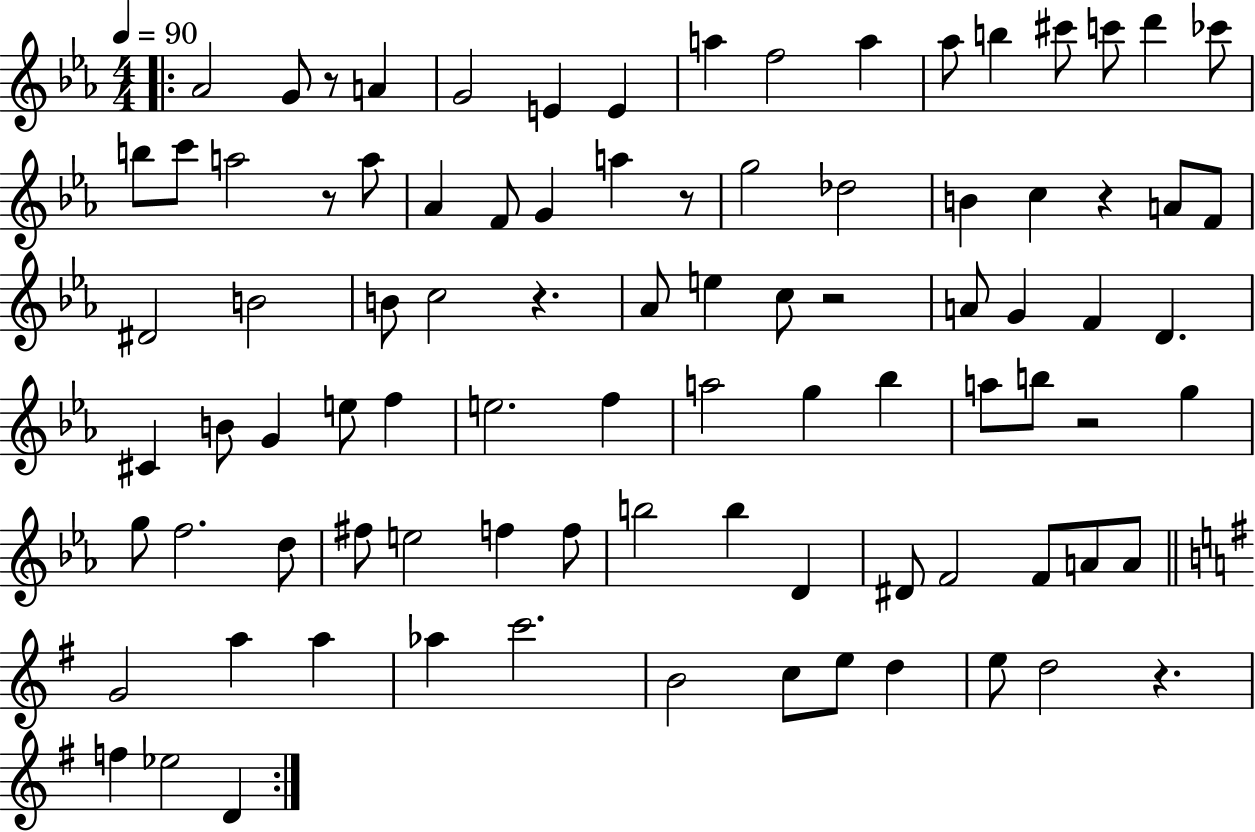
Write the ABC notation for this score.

X:1
T:
M:4/4
L:1/8
Q:1/4=90
K:Eb
|: A4 G z =A2 | G4 =E2 =E2 | =a2 f4 =a2 | a =b2 ^c' =c' d'2 _c' |
=b c' =a4 z =a | A2 F G2 =a2 z | g4 _d4 | =B2 c2 z2 =A F |
^D4 =B4 | =B c4 z3 | A =e2 c z4 | =A G2 F2 D3 |
^C2 =B G2 =e f2 | =e6 f2 | =a4 g2 b2 | =a =b z4 g2 |
g f6 d | ^f =e4 =f2 =f | =b4 =b2 D2 | ^D F4 F =A =A ||
K:G
G4 a2 a2 | _a2 c'6 | B4 c e d2 | e d4 z3 |
=f2 _e4 D2 :|